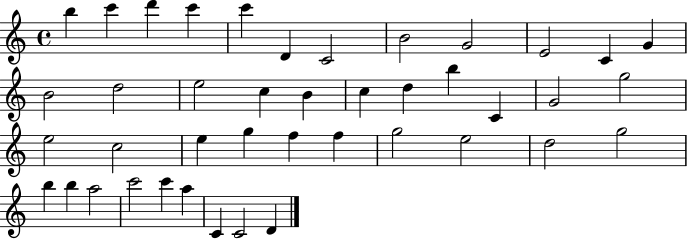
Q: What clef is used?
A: treble